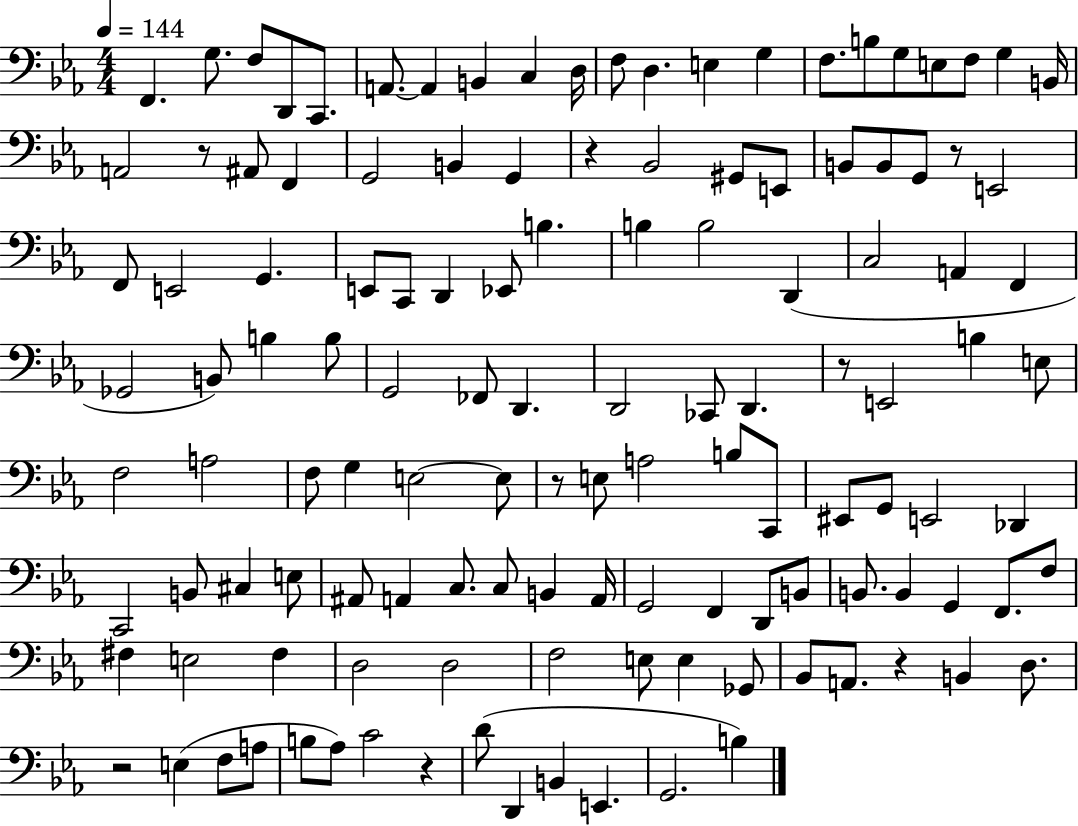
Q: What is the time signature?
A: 4/4